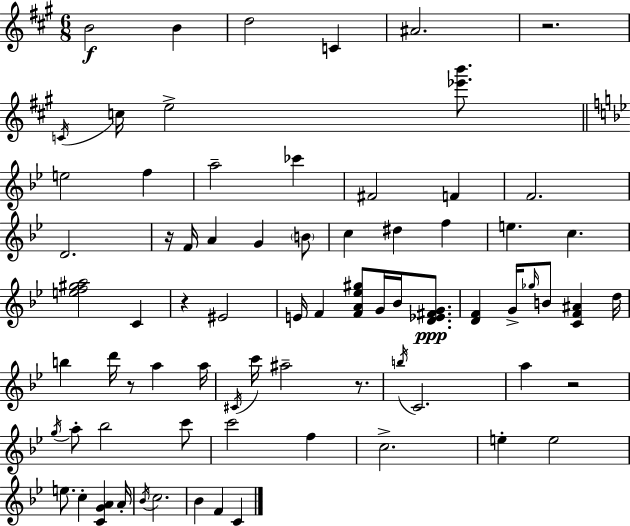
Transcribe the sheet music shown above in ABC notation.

X:1
T:
M:6/8
L:1/8
K:A
!f!B4 B2 | d4 =C2 | ^A6 | z6 |
{/=C/2} =c/2 !accent!e4 [_e'b']3/2 ||
K:Bb
=e4 f2 | !tenuto!a4 _c'2 | ^F4 =F2 | F6 |
D6 | z/2 F/2 A2 G2 =B | c2 ^d2 f2 | =e3 c3 |
[=ef^ga]4 C2 | z2 ^E4 | =E/2 F2 [FA_e^g] =G/2 B/2 !ppp![D_E^F=G]3/2 | [DF]2 !accent!G/2 {_g/2} =B [CF^A]2 d/2 |
=b2 d'/2 z a2 a/2 | {/^C/2} =c'/2 !tenuto!^a4 z3/2 | {/=b/2} C6 | a2 z4 |
{/g/2} .a b4 c' | c'4 f2 | !accent!c6 | .=e2 =e4 |
=e3/2 .c2 [CGA]2 .A/2 | {/B/2} c6 | B2 F2 C2 |]